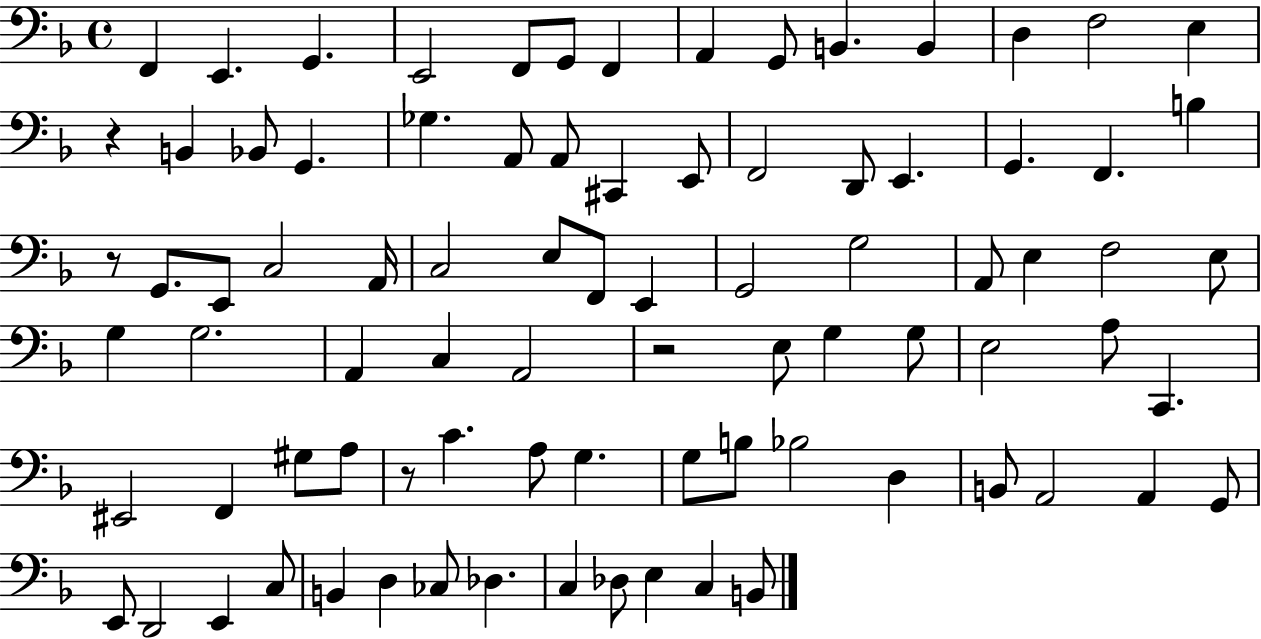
X:1
T:
M:C
L:1/8
K:F clef=bass
F,,2 E,,3 G,,3 | E,,4 F,, G,, F,,2 | A,,2 G,, =B,,3 =B,,2 | D,2 F,4 E,2 |
z2 =B,,2 _B,, G,,3 | _G,3 A,, A,, ^C,,2 E,, | F,,4 D,, E,,3 | G,,3 F,,3 =B,2 |
z G,,3/2 E,, C,4 A,,/2 | C,4 E, F,, E,,2 | G,,4 G,4 | A,, E,2 F,4 E, |
G,2 G,6 | A,,2 C,2 A,,4 | z4 E, G,2 G, | E,4 A, C,,3 |
^E,,4 F,,2 ^G, A, | z C3 A, G,3 | G, =B, _B,4 D,2 | =B,, A,,4 A,,2 G,, |
E,, D,,4 E,,2 C, | =B,,2 D,2 _C, _D,3 | C,2 _D, E,2 C,2 =B,, |]